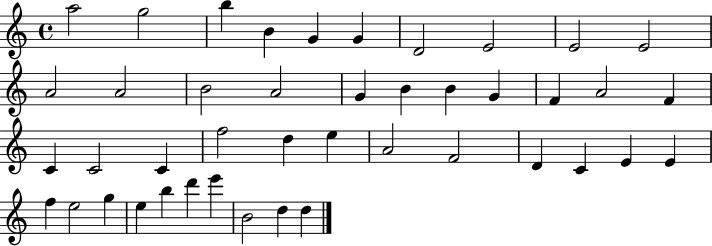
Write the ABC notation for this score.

X:1
T:
M:C
L:1/8
K:C
a4 g4 | b2 B2 G2 G2 | D4 E4 | E4 E4 |
A4 A4 | B4 A4 | G2 B2 B2 G2 | F2 A4 F2 |
C2 C4 C2 | f4 d2 e2 | A4 F4 | D2 C2 E2 E2 |
f2 e4 g2 | e2 b2 d'2 e'2 | B4 d2 d2 |]